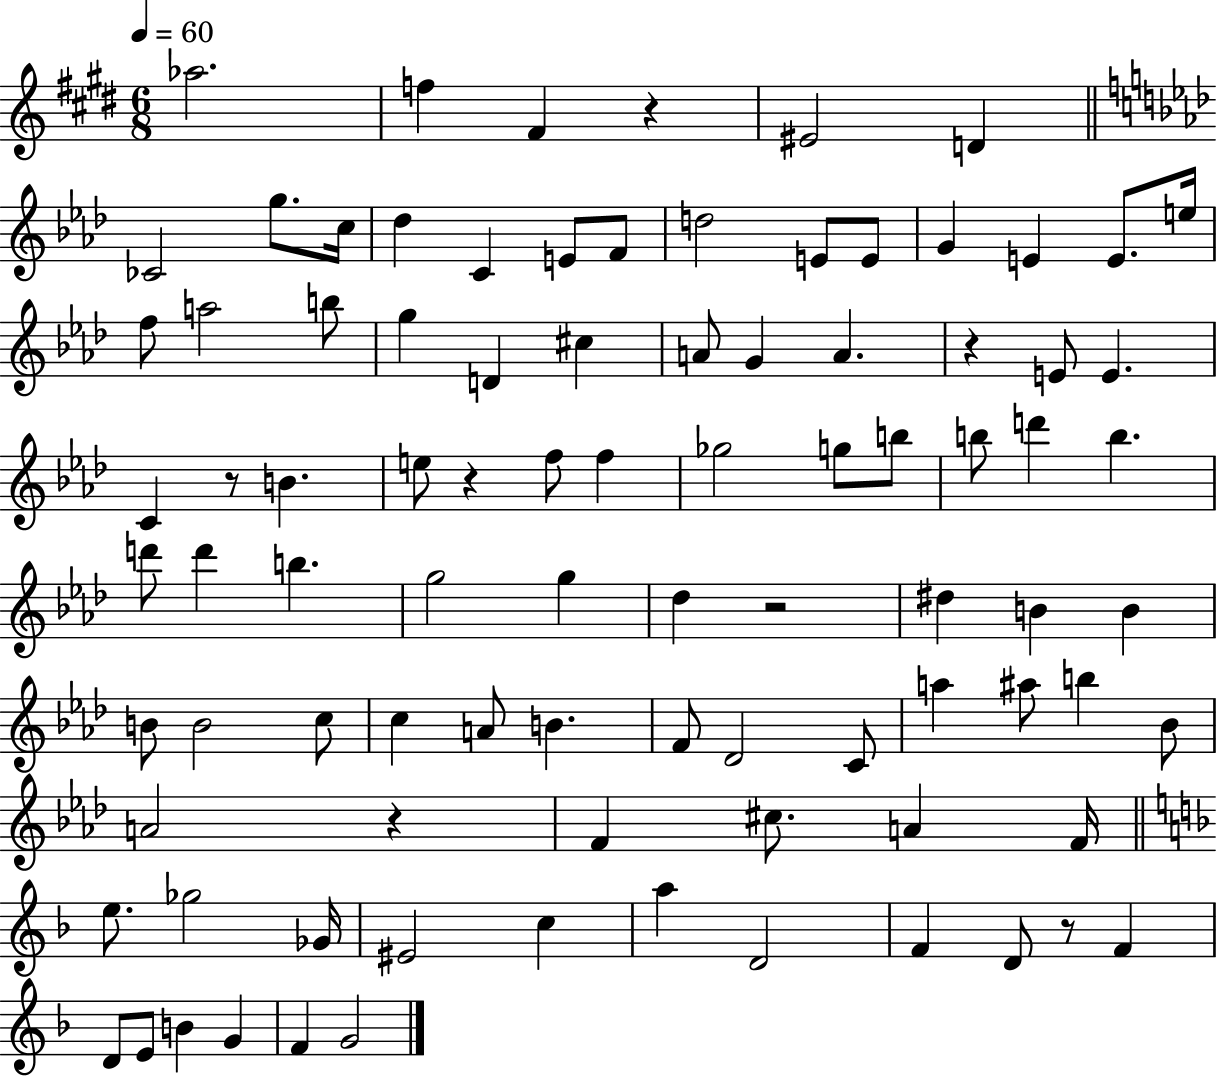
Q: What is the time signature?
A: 6/8